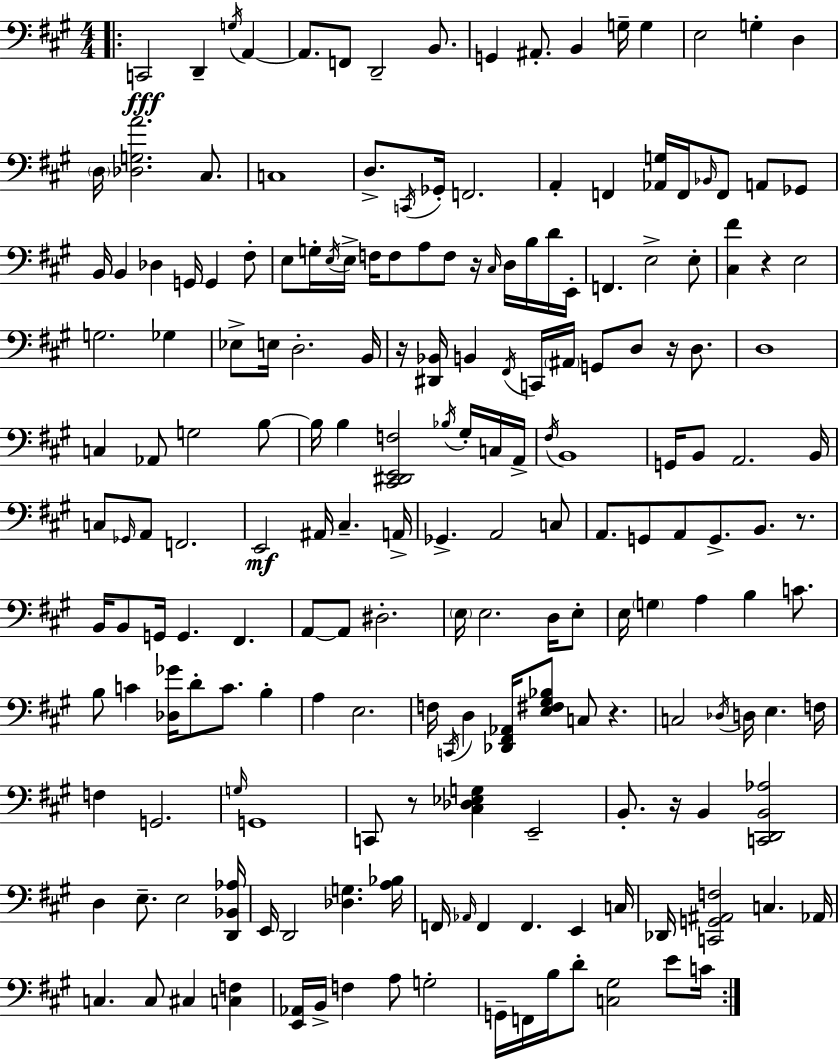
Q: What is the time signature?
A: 4/4